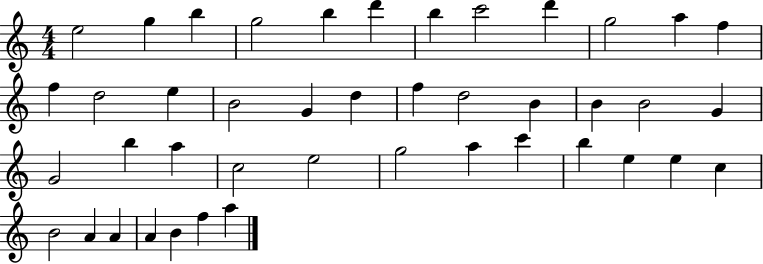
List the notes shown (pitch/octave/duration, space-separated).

E5/h G5/q B5/q G5/h B5/q D6/q B5/q C6/h D6/q G5/h A5/q F5/q F5/q D5/h E5/q B4/h G4/q D5/q F5/q D5/h B4/q B4/q B4/h G4/q G4/h B5/q A5/q C5/h E5/h G5/h A5/q C6/q B5/q E5/q E5/q C5/q B4/h A4/q A4/q A4/q B4/q F5/q A5/q